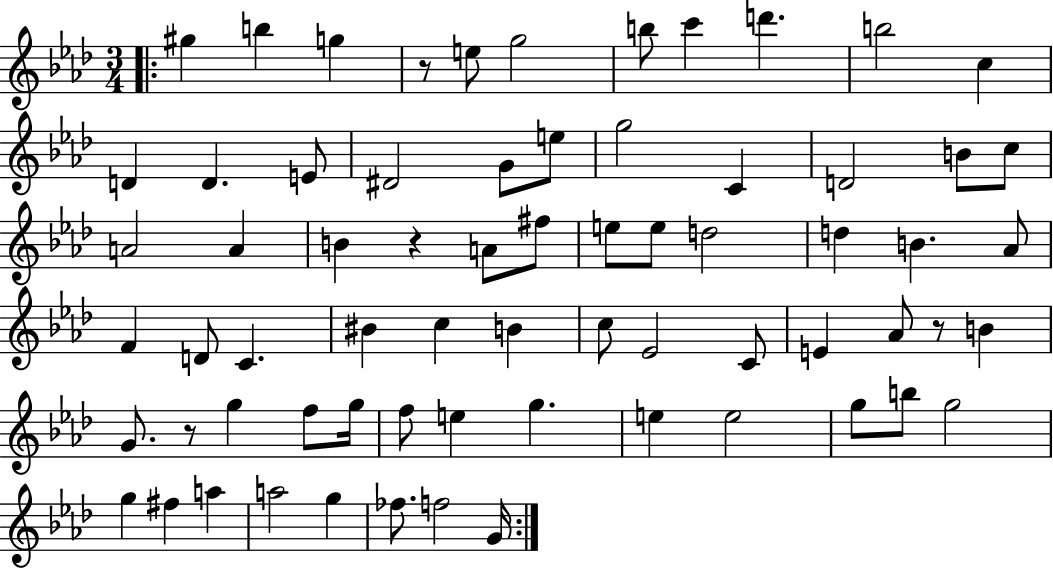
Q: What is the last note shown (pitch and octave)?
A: G4